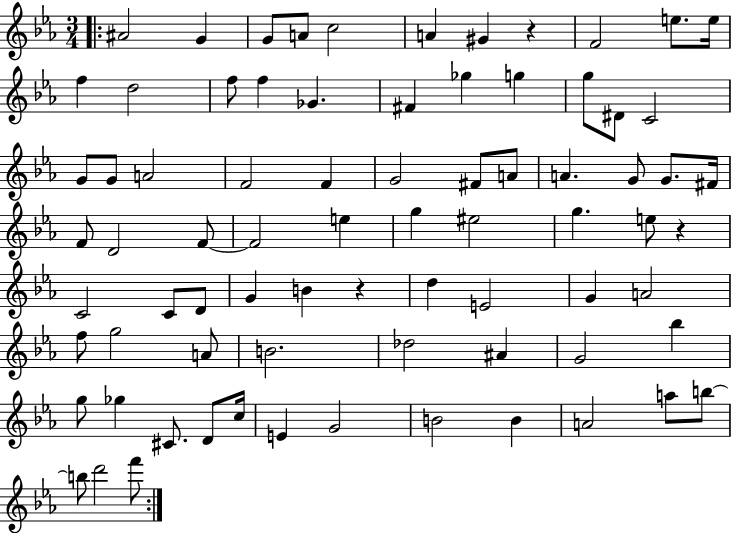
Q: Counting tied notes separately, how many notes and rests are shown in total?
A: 77